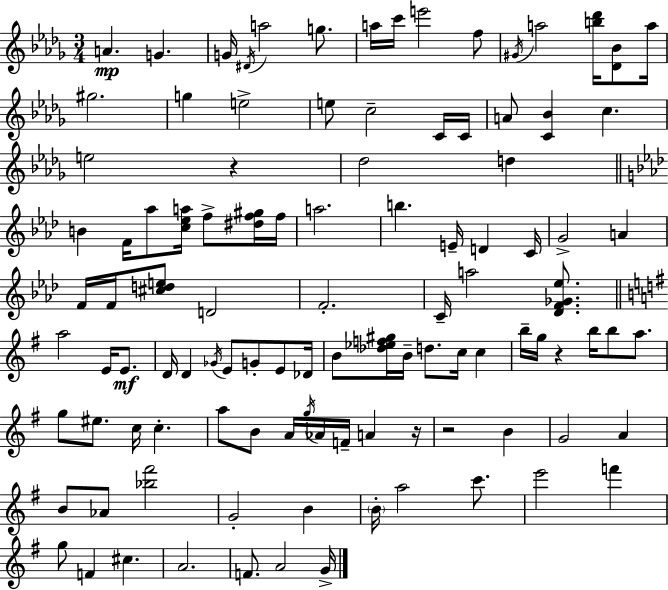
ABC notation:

X:1
T:
M:3/4
L:1/8
K:Bbm
!mp!=A3 =G3 | =G/2 {/^D/2} =a4 =g3/2 | =a/2 c'/2 =e'4 f | {/^G/2} =a4 [=bd']/2 [D_B] =a/2 |
^g6 | =g2 !accent!=e4 | =e !tenuto!c4 C/2 C/2 | =A [CB]2 c3 |
=e4 z2 | d4 =d2 ||
K:Fm
=B2 F/2 a [ce=a]/2 !accent!f [^df^g]/2 f/2 | =a6 | =b3 !tenuto!=E/2 =D2 C/2 | !accent!G4 =A2 |
F/2 F/2 [^c=d=e] =D4 | .F6 | !tenuto!C/2 =a4 [DF_Ge]3/2 ||
K:G
a4 E/2 !mf!E3/2 | D/2 D2 {/_G/2} E .=G E _D/2 | B [_d_e=f^g]/2 !tenuto!B/2 =d3/2 c/2 c2 | !tenuto!b/2 g/2 z2 b/2 b a3/2 |
g ^e3/2 c/2 .c3 | a B A/2 {/g/2} _A/2 !tenuto!=F/2 =A2 z/2 | z4 B2 | G4 A2 |
B _A [_bf']4 | .G4 B2 | .B/2 a4 c'3/2 | e'4 =f'2 |
g =F2 ^c3 | A6 | =F3/2 A4 !accent!G/2 |]